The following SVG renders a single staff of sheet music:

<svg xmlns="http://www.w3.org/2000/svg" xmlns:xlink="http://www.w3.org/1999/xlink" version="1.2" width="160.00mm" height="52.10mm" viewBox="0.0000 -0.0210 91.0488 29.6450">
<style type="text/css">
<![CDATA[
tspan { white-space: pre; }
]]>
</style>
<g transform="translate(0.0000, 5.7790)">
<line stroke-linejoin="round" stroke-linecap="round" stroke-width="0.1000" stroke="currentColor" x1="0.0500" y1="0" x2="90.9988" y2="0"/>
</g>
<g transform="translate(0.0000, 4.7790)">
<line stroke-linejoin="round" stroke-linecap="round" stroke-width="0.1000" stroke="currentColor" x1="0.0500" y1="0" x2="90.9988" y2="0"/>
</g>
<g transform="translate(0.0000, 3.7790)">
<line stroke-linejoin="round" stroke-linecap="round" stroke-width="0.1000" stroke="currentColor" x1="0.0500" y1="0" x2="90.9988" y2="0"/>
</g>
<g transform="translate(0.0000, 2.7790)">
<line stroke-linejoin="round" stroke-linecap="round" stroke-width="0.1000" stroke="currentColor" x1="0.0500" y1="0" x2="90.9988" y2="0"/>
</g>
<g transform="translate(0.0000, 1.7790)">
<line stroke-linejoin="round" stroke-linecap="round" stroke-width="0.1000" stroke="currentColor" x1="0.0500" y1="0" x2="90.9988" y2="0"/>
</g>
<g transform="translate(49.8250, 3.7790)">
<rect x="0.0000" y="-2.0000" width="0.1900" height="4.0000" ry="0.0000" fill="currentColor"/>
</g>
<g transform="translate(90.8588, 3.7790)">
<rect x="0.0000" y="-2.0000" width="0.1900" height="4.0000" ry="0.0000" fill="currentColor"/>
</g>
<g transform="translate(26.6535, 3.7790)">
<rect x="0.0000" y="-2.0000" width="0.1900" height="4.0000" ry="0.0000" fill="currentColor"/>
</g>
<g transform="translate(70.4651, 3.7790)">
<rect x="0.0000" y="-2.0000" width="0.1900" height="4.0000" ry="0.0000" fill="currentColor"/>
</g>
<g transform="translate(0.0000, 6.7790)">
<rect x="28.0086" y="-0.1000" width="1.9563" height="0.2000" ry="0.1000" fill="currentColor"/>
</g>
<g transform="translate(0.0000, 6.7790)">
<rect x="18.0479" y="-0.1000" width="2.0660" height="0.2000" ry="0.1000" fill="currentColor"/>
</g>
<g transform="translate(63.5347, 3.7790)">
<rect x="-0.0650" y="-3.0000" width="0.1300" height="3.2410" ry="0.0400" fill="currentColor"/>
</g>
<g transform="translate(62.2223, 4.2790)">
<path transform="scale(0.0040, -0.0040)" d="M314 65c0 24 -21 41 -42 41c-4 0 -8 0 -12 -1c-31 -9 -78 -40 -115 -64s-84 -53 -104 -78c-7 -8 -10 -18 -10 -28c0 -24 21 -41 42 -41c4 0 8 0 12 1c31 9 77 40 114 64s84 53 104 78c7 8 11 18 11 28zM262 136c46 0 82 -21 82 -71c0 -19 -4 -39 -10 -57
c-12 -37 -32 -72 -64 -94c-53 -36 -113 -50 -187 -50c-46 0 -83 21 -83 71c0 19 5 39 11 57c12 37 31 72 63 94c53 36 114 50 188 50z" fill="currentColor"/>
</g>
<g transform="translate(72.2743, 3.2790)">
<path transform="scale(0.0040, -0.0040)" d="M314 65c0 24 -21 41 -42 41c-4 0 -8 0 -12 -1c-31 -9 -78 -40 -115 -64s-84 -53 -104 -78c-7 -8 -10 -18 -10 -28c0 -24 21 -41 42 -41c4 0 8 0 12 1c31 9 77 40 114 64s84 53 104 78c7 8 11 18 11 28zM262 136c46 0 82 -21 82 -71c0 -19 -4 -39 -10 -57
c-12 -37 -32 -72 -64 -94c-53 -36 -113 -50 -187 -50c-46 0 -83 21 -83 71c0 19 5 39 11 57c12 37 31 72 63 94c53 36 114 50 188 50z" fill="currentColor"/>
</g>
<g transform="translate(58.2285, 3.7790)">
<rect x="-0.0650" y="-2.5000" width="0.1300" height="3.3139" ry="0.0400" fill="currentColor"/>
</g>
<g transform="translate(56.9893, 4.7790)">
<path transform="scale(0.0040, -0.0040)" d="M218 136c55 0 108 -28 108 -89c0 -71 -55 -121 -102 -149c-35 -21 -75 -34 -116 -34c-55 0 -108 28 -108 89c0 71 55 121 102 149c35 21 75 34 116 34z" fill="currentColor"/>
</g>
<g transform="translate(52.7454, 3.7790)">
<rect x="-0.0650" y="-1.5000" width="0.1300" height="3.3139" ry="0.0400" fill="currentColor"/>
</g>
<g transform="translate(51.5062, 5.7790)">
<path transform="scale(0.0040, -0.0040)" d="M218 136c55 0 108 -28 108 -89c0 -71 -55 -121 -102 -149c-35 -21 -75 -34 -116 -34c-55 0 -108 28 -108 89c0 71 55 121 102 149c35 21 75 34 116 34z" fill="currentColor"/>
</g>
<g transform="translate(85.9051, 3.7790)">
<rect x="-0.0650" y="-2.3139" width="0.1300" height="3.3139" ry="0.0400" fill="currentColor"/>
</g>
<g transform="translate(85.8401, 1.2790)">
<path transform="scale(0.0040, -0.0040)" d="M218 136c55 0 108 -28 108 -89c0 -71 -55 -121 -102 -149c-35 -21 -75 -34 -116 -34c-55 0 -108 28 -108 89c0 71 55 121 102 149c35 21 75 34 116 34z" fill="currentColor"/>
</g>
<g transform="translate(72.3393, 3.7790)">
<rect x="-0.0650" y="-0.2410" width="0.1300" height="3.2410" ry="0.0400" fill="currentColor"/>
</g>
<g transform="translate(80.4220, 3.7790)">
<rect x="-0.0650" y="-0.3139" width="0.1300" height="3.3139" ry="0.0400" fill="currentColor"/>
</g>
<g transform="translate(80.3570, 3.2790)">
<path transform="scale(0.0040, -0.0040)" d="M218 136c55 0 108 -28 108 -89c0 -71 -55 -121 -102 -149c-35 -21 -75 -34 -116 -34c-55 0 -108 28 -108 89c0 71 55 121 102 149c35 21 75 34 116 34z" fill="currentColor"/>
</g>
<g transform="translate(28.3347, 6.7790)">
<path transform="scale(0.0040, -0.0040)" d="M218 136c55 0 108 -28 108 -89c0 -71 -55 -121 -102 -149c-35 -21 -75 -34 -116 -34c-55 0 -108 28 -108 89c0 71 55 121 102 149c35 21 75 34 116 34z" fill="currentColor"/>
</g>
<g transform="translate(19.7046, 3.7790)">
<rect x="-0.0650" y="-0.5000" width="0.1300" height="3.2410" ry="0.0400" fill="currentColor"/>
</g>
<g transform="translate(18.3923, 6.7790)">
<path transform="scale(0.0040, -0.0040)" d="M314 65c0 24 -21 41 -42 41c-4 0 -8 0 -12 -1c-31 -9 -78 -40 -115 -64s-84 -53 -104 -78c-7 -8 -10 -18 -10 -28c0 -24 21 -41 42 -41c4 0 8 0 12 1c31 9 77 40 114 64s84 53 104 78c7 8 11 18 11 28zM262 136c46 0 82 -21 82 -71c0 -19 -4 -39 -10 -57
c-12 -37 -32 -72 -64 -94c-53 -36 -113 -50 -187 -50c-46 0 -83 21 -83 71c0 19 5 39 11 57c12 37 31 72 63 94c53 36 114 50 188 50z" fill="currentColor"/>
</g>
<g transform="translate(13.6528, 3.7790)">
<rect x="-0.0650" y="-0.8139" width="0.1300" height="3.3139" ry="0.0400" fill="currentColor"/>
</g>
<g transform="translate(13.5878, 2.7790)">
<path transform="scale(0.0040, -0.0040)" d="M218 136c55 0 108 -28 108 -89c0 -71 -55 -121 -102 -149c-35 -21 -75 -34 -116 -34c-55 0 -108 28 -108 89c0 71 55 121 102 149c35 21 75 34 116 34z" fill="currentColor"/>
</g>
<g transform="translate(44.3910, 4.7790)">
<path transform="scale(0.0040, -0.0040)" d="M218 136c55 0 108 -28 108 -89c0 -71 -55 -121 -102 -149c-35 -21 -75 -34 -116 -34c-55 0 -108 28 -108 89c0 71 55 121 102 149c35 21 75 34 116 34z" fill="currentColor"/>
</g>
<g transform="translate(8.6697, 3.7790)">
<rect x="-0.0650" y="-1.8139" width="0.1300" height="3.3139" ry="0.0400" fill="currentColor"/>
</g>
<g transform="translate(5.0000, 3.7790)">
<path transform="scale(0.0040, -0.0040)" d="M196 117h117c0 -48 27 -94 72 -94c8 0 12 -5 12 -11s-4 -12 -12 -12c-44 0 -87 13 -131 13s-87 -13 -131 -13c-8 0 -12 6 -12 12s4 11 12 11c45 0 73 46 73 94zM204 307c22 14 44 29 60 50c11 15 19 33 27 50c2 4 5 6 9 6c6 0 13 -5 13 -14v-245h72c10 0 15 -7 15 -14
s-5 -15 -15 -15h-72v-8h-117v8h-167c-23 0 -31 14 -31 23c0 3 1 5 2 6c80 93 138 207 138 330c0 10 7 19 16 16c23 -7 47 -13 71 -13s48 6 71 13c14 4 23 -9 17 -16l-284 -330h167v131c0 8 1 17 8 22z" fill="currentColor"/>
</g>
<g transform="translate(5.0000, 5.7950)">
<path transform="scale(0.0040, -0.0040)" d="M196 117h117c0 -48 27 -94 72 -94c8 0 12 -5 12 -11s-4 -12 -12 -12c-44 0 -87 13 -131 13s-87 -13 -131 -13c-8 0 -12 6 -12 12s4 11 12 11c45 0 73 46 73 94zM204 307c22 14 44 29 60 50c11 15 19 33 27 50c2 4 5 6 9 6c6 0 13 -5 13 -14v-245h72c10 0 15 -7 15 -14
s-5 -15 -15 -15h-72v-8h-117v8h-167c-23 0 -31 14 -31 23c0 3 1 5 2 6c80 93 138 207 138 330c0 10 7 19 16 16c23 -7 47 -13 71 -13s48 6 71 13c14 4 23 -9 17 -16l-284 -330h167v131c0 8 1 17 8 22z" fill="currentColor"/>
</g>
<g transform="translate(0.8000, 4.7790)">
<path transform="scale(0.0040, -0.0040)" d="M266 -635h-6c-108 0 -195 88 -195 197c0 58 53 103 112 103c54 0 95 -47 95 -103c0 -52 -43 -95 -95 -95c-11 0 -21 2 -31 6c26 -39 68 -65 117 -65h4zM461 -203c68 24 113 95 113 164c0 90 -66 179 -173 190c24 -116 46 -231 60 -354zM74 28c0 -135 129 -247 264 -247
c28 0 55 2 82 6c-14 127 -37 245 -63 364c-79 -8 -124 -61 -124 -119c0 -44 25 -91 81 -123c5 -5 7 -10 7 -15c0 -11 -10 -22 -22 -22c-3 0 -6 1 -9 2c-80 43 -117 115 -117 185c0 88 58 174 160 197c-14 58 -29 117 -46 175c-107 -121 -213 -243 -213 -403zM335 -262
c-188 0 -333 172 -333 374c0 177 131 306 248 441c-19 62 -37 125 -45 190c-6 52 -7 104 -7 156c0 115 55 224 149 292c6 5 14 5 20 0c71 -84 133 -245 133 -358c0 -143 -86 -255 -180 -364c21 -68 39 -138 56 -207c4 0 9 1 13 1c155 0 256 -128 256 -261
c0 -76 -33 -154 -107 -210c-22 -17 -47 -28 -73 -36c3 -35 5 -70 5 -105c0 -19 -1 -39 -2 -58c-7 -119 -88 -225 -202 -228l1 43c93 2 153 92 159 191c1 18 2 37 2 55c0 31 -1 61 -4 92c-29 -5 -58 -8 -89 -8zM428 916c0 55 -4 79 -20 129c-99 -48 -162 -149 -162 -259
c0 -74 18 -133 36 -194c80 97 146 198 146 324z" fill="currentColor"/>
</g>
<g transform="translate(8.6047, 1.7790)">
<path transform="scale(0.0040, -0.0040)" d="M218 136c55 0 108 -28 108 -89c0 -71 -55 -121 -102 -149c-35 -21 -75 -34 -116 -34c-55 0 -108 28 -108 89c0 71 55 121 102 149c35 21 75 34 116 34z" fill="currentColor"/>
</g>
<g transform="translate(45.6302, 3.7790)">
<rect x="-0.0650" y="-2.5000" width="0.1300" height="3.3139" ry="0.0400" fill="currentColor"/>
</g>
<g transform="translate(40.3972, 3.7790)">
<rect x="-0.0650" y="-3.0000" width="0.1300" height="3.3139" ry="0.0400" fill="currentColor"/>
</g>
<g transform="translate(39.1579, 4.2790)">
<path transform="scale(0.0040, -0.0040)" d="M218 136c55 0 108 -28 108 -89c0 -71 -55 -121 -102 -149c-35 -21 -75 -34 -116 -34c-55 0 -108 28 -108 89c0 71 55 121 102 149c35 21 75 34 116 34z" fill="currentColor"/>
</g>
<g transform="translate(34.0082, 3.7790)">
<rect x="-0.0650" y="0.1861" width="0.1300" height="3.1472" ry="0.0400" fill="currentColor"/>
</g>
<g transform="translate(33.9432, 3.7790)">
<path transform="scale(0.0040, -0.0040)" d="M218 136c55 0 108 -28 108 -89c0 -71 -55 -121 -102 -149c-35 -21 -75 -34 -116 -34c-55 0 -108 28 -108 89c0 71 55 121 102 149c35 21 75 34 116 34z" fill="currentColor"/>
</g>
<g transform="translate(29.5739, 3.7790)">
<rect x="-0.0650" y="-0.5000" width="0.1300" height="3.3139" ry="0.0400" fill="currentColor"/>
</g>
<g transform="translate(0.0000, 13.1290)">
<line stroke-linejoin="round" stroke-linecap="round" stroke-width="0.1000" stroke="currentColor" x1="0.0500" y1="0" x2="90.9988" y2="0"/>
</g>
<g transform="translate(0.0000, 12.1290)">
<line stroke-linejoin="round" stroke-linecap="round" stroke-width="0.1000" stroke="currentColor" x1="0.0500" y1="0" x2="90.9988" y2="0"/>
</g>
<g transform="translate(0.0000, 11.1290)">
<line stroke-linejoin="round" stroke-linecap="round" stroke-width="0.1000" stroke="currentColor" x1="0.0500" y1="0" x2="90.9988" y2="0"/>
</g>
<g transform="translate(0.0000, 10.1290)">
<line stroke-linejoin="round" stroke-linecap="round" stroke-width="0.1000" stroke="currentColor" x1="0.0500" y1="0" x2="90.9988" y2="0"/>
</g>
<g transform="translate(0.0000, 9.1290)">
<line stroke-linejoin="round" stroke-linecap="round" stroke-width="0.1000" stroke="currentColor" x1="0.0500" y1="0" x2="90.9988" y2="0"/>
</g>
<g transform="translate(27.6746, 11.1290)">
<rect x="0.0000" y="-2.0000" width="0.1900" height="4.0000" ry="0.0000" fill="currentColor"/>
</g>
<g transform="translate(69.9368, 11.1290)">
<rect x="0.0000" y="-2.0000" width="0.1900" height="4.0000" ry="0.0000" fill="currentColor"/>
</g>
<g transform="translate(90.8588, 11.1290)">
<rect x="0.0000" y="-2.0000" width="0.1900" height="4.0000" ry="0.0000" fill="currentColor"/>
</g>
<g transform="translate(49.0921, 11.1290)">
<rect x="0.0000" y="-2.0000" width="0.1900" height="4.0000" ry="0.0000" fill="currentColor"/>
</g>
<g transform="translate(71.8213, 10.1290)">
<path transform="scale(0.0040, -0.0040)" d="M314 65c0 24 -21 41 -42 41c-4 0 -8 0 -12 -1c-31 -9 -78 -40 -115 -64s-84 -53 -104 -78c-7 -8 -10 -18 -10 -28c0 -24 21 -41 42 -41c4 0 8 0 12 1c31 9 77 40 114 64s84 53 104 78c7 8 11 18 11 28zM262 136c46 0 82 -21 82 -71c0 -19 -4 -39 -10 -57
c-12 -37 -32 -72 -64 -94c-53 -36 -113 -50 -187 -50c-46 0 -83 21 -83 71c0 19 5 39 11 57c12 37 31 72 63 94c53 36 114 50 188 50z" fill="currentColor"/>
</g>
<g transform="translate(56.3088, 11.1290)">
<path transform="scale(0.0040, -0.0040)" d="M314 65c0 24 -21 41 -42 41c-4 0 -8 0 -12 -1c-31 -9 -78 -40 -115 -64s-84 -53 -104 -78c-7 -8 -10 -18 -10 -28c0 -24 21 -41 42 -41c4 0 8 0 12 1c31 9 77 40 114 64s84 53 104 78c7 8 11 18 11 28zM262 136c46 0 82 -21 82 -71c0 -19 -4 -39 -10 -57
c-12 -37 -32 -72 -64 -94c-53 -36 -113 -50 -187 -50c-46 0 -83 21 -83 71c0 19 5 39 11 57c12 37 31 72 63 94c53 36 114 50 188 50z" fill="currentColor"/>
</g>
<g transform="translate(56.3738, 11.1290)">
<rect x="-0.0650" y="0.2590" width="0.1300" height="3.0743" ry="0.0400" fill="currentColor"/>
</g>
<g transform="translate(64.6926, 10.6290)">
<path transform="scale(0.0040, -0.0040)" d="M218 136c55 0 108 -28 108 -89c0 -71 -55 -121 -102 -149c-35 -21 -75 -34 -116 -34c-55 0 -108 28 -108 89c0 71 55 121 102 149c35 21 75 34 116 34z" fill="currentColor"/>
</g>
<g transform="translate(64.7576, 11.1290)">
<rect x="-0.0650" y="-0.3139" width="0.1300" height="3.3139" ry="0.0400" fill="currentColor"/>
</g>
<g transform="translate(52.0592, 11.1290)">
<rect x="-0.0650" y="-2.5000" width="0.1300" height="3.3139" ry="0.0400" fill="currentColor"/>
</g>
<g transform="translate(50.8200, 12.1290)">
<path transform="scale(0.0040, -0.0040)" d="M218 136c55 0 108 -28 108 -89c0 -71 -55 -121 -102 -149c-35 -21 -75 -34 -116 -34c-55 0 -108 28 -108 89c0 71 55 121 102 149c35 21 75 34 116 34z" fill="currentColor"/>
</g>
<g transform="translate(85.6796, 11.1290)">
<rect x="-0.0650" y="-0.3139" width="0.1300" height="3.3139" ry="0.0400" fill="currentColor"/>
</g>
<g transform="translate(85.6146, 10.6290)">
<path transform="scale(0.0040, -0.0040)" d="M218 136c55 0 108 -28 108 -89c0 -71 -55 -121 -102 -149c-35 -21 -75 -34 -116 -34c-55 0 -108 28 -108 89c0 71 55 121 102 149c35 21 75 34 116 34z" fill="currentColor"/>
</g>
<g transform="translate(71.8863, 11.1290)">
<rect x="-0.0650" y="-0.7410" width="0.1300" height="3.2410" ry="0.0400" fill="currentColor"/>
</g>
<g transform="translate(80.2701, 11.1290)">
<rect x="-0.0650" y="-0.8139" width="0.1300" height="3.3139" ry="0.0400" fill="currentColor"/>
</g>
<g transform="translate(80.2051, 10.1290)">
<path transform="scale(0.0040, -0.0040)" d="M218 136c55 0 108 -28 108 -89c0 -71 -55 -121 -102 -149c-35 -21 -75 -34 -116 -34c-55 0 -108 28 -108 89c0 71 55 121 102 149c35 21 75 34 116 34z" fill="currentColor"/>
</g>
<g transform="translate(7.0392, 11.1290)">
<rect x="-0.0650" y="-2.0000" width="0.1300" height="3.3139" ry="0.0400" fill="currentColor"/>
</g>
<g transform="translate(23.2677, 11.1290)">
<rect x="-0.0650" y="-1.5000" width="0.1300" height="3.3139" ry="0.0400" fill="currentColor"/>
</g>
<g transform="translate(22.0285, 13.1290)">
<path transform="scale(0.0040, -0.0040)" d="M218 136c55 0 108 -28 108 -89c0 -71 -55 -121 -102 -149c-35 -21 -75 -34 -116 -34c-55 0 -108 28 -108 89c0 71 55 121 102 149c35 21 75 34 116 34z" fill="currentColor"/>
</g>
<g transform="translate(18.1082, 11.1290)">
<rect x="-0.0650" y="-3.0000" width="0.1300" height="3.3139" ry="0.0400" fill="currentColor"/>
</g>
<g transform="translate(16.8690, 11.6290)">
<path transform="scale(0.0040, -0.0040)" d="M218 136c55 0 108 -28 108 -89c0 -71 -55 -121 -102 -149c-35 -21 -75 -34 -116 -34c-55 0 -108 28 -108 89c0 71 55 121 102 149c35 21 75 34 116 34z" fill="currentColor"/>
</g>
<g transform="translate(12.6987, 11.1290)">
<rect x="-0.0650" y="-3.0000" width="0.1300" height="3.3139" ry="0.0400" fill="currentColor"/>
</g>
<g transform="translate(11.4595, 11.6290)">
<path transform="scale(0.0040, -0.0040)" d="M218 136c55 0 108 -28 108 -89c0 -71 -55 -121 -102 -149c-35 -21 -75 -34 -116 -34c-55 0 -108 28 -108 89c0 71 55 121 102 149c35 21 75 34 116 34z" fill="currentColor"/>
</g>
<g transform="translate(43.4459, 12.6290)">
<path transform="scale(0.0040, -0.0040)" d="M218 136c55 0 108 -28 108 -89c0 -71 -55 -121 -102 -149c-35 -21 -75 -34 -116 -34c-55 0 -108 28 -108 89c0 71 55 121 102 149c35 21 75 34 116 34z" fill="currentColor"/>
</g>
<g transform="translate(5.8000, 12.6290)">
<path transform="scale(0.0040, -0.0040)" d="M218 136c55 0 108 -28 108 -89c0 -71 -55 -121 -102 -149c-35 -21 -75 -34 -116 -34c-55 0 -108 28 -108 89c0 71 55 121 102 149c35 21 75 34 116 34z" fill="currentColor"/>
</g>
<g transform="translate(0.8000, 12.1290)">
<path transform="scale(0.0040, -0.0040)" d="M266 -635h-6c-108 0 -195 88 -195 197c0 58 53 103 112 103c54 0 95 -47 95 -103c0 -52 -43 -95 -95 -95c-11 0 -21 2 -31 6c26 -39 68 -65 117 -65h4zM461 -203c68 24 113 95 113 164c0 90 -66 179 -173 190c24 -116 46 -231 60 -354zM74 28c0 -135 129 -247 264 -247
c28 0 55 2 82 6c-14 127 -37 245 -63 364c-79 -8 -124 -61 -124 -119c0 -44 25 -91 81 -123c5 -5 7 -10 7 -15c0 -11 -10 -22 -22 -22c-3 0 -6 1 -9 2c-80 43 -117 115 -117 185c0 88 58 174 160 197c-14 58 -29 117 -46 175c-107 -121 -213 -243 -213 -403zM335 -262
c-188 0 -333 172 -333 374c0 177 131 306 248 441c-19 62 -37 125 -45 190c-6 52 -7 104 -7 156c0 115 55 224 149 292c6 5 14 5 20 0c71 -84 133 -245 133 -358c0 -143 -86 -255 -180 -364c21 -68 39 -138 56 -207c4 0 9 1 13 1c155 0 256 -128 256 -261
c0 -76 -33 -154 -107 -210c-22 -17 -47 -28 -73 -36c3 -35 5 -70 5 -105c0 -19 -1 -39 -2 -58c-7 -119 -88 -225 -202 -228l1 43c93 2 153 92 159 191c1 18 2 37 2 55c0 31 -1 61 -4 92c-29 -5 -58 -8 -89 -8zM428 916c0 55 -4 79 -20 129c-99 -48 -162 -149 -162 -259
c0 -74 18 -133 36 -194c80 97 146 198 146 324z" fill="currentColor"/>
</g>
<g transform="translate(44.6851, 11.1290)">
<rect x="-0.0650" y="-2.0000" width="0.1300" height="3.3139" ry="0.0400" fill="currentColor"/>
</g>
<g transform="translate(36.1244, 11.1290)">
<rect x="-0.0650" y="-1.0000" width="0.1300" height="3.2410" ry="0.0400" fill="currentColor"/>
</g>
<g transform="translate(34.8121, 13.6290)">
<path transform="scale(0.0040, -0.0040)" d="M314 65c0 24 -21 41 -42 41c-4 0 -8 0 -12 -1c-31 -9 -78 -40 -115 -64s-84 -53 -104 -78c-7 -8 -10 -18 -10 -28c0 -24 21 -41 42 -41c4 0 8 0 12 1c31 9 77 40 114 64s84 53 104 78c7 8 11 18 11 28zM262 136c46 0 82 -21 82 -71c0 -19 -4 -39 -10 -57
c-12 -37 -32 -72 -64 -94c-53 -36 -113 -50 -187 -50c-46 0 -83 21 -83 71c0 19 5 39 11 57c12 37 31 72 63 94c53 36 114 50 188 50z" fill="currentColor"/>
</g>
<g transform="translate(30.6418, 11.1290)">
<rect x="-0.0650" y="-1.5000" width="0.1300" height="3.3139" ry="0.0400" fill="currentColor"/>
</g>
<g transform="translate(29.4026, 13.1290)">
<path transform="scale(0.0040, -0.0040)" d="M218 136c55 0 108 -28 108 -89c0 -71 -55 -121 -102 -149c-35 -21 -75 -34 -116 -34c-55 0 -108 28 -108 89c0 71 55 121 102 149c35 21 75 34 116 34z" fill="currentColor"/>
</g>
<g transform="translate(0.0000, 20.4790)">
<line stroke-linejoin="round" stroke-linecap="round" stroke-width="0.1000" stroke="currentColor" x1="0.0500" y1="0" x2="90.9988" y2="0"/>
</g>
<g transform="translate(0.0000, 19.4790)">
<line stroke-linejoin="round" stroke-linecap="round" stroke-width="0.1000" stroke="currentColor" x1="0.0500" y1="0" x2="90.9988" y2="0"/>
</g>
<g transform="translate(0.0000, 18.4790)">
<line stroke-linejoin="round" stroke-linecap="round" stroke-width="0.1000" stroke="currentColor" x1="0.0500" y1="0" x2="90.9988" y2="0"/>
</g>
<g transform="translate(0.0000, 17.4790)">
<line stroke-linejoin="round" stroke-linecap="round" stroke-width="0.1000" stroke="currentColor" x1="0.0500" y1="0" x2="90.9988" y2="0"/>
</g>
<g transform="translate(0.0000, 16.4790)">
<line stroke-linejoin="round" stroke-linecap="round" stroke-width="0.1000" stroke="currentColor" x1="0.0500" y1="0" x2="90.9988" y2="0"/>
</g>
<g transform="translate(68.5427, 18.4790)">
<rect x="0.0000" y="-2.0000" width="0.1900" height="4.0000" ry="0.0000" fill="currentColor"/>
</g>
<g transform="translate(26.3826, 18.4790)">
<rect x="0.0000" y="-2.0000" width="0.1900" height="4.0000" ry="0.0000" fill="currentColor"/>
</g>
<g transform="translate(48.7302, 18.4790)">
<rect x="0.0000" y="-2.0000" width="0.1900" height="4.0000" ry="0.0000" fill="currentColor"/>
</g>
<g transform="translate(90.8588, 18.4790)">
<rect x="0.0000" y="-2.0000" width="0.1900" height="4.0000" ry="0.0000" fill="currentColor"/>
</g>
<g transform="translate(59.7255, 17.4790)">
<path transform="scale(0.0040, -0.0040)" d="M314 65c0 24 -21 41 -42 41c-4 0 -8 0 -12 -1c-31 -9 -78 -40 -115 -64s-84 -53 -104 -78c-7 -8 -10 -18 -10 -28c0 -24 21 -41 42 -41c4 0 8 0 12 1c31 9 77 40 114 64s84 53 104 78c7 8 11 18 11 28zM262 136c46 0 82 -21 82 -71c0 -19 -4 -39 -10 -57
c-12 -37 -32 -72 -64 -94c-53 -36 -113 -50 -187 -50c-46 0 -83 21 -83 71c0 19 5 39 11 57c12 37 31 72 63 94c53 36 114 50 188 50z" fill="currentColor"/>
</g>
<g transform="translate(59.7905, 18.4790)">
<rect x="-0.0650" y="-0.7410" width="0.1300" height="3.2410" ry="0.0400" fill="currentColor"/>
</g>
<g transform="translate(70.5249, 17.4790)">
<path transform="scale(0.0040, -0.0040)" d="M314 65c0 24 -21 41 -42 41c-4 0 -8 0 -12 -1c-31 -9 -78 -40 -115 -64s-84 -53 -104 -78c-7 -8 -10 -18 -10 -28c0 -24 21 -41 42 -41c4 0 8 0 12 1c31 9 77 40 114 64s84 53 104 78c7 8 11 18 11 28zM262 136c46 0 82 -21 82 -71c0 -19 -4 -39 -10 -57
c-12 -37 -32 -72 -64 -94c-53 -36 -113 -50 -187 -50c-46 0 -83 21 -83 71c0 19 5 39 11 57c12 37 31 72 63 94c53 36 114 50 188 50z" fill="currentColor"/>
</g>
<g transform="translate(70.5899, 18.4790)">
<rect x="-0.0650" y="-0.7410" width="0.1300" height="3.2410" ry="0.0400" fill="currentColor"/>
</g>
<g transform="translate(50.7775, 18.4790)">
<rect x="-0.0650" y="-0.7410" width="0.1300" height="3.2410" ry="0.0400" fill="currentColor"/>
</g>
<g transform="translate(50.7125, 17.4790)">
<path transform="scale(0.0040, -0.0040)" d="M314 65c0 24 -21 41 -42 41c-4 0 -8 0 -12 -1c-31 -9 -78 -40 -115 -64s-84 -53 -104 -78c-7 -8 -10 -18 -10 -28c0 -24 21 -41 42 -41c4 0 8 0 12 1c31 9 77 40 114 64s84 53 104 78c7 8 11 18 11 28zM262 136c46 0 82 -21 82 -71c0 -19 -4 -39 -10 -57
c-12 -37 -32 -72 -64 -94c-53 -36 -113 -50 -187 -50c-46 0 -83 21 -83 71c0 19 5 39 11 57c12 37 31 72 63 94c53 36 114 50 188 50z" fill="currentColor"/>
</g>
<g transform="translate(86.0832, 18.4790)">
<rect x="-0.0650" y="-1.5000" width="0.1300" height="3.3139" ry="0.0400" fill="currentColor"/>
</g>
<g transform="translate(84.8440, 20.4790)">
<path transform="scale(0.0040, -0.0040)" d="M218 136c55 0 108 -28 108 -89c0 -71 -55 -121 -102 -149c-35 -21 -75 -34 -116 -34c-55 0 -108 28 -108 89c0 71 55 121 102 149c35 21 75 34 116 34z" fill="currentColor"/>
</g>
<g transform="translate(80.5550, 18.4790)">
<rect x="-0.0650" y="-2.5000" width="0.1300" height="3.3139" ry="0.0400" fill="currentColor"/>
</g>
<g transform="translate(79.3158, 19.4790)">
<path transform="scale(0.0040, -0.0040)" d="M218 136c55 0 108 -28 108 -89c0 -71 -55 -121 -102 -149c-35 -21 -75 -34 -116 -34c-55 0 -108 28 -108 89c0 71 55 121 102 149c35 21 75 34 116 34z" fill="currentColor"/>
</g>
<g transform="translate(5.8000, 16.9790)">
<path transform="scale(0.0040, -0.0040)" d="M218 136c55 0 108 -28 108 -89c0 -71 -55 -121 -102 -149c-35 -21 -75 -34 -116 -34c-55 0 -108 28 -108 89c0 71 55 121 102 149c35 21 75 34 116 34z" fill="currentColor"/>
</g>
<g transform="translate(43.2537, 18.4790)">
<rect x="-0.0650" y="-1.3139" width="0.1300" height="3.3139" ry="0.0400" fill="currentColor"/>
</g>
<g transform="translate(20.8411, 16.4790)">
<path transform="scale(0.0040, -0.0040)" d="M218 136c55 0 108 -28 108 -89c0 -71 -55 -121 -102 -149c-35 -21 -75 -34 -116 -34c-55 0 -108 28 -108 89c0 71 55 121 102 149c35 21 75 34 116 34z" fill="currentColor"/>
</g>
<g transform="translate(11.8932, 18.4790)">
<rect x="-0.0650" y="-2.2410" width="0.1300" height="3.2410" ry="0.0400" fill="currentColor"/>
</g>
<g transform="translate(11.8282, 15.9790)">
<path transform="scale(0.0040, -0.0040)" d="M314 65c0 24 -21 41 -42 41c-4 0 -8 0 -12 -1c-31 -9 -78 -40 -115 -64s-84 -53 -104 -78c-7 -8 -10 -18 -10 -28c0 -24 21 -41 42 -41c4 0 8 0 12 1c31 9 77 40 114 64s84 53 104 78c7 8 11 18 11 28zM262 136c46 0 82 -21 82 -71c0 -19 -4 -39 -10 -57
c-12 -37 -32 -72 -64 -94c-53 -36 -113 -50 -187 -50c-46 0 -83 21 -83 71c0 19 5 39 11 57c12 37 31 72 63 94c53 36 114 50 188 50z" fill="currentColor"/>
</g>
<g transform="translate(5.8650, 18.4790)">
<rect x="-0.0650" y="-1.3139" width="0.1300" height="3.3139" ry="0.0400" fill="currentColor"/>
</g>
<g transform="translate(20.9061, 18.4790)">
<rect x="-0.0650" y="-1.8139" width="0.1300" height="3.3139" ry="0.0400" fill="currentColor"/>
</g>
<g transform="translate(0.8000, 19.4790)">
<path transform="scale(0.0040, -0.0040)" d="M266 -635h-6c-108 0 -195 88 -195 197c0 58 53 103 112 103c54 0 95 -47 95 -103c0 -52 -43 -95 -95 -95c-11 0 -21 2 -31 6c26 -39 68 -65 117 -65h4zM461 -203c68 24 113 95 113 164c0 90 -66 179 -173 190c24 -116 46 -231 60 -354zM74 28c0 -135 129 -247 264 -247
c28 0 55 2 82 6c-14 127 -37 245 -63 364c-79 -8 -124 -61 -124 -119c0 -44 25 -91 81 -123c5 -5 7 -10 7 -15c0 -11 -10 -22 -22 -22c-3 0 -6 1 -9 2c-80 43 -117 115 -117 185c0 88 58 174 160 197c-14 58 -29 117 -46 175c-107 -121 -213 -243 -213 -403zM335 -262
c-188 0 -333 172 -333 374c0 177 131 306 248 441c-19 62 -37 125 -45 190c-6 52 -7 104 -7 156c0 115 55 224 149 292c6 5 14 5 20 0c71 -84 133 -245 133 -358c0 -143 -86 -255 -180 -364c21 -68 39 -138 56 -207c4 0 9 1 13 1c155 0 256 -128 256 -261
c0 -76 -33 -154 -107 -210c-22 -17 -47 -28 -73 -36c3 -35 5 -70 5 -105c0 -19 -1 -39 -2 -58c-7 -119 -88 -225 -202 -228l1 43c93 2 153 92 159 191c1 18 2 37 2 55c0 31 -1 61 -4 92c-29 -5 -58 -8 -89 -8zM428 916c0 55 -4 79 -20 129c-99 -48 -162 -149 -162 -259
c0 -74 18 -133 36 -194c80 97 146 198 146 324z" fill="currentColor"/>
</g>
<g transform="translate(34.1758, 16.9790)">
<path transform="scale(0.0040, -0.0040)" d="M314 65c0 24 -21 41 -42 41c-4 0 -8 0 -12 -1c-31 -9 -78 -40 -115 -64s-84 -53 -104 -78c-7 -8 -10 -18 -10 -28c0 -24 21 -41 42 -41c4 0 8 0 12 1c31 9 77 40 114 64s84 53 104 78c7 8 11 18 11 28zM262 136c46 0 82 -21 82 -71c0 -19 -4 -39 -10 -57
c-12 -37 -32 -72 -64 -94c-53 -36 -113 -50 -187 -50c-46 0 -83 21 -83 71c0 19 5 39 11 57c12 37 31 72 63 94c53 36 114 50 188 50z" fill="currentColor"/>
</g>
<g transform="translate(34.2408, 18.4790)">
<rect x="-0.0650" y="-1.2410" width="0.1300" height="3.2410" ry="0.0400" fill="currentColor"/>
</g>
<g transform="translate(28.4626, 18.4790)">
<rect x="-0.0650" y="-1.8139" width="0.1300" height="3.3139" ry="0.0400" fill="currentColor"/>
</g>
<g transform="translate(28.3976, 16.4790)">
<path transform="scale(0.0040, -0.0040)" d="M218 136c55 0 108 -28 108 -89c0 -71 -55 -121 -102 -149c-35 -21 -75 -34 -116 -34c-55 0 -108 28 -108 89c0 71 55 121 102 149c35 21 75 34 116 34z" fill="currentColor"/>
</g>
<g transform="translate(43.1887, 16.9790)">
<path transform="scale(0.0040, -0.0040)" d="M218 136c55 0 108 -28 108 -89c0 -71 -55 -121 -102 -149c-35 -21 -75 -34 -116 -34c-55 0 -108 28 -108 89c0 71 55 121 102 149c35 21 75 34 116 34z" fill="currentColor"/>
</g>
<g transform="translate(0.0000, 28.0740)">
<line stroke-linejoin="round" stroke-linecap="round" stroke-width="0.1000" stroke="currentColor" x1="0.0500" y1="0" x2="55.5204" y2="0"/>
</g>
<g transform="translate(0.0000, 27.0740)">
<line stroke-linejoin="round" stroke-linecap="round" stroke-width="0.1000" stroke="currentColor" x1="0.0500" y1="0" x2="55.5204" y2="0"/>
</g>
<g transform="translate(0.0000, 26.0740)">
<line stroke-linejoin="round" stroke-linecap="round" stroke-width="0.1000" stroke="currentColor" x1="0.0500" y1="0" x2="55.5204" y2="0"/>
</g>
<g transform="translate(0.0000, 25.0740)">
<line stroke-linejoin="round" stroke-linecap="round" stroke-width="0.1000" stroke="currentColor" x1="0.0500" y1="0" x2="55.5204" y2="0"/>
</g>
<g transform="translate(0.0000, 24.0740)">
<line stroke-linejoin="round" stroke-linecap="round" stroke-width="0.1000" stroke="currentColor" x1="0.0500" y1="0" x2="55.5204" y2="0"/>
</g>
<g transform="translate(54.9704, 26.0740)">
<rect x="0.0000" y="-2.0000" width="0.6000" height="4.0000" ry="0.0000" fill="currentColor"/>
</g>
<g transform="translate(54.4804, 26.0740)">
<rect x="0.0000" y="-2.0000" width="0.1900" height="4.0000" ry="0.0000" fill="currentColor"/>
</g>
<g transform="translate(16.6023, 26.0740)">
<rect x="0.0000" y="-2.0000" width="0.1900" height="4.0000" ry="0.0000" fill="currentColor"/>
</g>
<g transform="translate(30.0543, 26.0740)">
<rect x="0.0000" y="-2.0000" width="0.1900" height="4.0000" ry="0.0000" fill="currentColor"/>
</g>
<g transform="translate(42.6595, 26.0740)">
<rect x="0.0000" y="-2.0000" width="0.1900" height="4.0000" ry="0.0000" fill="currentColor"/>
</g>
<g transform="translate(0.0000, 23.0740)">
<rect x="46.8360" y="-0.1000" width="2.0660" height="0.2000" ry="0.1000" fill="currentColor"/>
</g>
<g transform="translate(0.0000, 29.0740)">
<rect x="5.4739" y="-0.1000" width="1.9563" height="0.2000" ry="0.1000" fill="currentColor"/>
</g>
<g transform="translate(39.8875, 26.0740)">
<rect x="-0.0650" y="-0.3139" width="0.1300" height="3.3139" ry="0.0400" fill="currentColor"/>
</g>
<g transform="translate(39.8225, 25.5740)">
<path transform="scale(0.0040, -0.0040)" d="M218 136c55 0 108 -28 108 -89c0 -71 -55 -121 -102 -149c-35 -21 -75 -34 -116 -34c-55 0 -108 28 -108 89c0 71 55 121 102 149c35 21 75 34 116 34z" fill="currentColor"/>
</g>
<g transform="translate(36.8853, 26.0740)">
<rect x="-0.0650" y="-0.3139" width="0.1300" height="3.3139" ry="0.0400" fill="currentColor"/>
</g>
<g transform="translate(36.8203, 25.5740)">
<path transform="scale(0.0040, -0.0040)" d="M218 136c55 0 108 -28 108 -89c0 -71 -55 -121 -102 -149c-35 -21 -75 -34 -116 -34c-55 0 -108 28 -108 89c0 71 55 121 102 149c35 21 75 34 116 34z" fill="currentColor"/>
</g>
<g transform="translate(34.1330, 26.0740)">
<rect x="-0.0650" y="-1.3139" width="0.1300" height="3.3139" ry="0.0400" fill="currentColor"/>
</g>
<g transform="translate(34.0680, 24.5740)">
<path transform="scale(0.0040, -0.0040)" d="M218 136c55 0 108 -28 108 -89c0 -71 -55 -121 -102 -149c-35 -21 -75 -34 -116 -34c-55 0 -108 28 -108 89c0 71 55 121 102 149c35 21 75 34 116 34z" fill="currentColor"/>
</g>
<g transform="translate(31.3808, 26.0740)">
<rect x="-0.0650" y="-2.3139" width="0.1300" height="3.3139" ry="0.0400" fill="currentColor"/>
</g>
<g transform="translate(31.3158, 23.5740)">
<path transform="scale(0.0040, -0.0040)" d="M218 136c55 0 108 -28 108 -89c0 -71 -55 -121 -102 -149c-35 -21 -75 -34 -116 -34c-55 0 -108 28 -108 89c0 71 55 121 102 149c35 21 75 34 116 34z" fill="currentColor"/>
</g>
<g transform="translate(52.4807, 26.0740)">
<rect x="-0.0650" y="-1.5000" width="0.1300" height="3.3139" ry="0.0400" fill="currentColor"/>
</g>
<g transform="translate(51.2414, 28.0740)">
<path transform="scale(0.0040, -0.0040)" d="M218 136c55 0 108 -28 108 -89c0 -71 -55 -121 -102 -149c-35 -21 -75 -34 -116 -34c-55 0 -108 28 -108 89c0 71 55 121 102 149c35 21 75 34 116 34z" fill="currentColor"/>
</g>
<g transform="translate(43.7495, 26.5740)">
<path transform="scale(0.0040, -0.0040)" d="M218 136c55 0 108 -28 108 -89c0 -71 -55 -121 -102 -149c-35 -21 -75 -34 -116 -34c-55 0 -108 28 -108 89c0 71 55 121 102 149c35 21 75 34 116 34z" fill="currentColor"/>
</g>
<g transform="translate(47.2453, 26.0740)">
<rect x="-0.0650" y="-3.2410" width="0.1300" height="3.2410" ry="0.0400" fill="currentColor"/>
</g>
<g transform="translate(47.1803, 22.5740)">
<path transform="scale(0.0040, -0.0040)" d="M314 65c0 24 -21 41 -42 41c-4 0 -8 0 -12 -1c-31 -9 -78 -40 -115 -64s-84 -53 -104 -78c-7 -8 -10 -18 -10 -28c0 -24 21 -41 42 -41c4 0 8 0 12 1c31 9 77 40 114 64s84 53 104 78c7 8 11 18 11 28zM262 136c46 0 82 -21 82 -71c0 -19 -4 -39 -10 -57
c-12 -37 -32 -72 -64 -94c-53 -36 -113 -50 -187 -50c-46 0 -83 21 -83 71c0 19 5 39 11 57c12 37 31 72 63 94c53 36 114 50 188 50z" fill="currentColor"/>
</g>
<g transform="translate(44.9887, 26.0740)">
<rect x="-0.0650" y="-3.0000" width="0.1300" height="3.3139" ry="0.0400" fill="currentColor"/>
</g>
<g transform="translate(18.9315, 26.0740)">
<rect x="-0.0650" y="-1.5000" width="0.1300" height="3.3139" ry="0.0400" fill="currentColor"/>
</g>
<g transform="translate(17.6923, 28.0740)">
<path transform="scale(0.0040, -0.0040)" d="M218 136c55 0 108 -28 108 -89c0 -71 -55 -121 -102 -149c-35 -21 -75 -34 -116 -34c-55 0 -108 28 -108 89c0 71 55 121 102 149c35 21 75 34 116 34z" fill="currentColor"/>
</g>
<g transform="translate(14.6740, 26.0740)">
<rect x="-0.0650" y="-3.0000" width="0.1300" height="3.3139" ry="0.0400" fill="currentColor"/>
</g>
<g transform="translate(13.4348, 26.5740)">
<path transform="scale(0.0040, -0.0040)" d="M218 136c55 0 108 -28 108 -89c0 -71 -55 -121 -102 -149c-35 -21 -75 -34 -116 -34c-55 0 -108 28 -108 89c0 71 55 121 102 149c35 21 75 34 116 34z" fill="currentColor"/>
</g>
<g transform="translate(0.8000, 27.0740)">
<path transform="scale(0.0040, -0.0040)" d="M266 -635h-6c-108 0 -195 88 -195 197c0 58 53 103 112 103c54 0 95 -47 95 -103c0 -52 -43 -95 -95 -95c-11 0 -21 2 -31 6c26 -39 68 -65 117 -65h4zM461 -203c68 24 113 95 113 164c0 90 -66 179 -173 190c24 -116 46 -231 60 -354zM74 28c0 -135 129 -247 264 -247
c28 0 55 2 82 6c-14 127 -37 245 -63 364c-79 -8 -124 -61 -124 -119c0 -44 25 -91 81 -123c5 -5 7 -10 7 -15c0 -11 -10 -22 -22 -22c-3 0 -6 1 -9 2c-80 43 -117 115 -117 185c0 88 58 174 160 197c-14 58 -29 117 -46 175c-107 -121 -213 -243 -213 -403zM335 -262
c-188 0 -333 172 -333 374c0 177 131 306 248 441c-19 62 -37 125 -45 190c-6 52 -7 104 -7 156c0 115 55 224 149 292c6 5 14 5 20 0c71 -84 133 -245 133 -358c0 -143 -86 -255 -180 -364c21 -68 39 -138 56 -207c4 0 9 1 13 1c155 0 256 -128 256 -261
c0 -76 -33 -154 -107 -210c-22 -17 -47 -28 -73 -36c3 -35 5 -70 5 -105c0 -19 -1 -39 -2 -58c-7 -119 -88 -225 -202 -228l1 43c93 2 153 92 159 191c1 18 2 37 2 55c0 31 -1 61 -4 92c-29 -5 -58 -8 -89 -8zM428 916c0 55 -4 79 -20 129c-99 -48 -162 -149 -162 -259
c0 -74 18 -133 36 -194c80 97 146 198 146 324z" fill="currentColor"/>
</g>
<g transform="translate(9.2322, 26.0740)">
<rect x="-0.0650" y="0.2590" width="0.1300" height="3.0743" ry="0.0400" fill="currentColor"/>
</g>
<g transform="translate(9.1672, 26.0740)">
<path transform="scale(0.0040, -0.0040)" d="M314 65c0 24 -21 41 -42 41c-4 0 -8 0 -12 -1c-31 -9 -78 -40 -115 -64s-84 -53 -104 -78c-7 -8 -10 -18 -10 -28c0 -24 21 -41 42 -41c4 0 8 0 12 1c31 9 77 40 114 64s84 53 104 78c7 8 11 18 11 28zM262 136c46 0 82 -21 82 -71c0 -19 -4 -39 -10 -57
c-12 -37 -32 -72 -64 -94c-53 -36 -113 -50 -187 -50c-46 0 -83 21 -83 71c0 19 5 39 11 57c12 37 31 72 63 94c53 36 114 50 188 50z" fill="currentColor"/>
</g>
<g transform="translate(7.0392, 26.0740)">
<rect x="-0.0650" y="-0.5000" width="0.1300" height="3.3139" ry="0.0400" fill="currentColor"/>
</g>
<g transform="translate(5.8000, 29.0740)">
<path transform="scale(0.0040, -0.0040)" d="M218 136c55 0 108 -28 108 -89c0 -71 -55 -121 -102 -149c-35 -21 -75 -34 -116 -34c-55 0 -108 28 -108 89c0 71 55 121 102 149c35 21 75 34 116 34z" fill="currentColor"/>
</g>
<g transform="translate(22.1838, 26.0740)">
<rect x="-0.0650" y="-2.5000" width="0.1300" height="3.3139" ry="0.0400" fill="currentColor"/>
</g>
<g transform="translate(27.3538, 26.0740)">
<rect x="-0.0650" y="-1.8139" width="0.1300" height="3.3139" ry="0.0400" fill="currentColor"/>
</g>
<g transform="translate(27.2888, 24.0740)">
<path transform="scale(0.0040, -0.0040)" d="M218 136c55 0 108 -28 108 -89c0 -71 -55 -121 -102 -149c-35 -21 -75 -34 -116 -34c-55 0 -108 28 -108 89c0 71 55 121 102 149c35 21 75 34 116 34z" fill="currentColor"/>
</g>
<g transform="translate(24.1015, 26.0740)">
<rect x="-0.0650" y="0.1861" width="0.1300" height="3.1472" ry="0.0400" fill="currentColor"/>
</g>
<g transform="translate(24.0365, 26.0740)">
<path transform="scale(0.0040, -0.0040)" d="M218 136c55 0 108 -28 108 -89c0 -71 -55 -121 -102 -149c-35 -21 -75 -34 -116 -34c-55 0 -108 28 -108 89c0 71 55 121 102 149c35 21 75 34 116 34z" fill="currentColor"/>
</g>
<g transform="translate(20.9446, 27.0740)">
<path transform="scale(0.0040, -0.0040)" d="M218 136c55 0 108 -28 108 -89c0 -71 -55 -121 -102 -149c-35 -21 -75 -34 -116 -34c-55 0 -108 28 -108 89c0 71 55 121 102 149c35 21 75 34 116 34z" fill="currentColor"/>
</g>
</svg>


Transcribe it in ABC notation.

X:1
T:
M:4/4
L:1/8
K:C
f2 d2 C4 | C2 B2 A2 G2 | E2 G2 A4 | c4 c2 g2 |
F2 A2 A2 E2 | E2 D4 F2 | G2 B4 c2 | d4 d2 c2 |
e2 g4 f2 | f2 e4 e2 | d4 d4 | d4 G2 E2 |
C2 B4 A2 | E2 G2 B2 f2 | g2 e2 c2 c2 | A2 b4 E2 |]